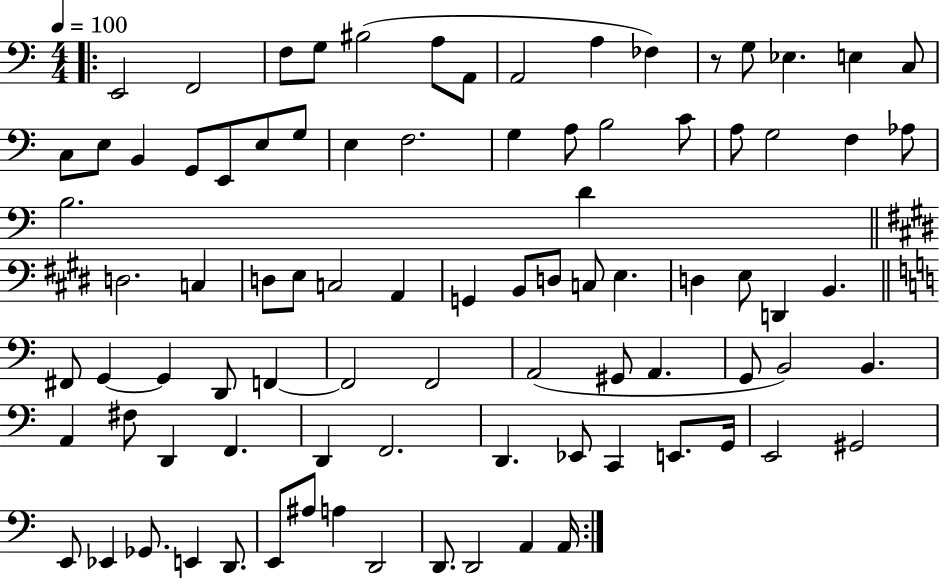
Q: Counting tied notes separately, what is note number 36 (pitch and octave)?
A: D3